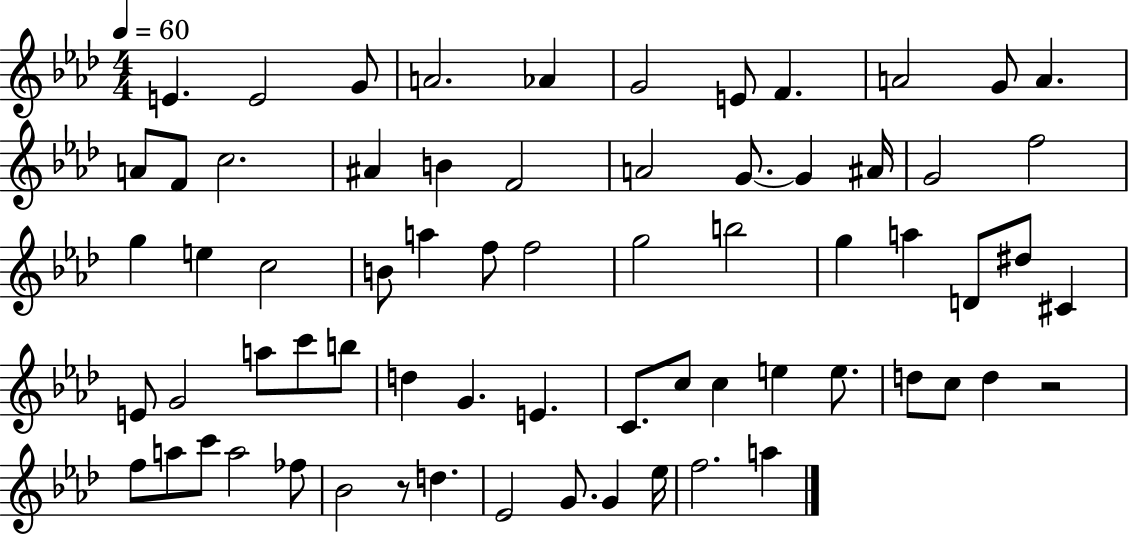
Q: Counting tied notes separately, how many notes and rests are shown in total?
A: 68